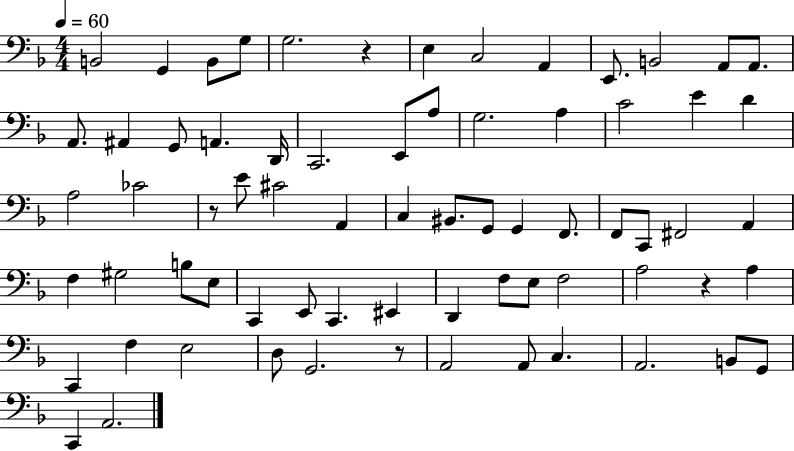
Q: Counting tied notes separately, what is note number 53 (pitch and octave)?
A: A3